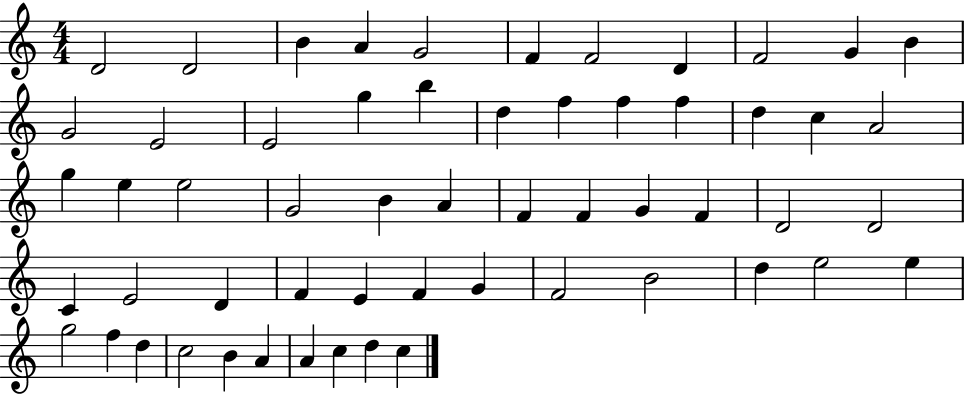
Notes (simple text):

D4/h D4/h B4/q A4/q G4/h F4/q F4/h D4/q F4/h G4/q B4/q G4/h E4/h E4/h G5/q B5/q D5/q F5/q F5/q F5/q D5/q C5/q A4/h G5/q E5/q E5/h G4/h B4/q A4/q F4/q F4/q G4/q F4/q D4/h D4/h C4/q E4/h D4/q F4/q E4/q F4/q G4/q F4/h B4/h D5/q E5/h E5/q G5/h F5/q D5/q C5/h B4/q A4/q A4/q C5/q D5/q C5/q